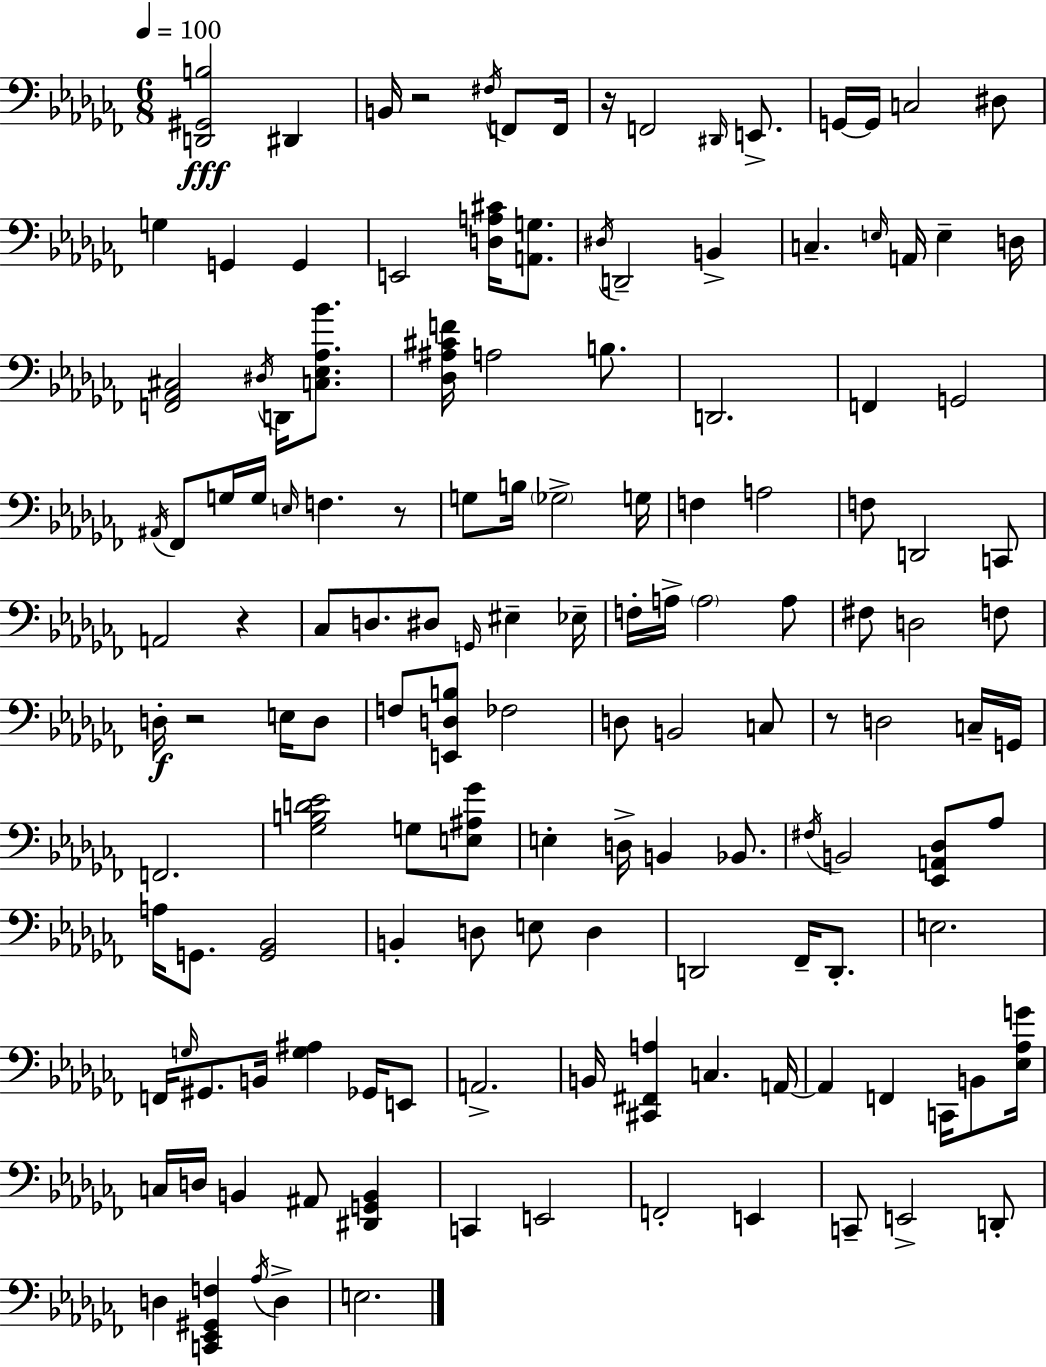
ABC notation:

X:1
T:
M:6/8
L:1/8
Q:1/4=100
K:Abm clef=bass
!fff![=D,,^G,,=B,]4 ^D,,2 | =B,,/2 z4 {/^F,/2} =F,, =F,,/2 | z/2 =F,,4 {^D,,/2} !accent!=E,,3/2 | =G,,/2- =G,,/2 =C,4 ^D, |
=G,2 =G,,2 =G,,2 | =E,,4 [=D,=A,^C]/2 [=A,,=G,]3/2 | {/^D,/2} !tenuto!=D,,4 !accent!=B,,2 | !tenuto!=C,3 {=E,/2} =A,,/2 !tenuto!=E,2 =D,/2 |
[=F,,A,,^C,]4 {/^D,/2} =D,,/2 [=C,E,A,B]3/2 | [D,^A,^C=F]/2 =A,4 =B,3/2 | =D,,6 | =F,,2 =G,,4 |
{/^A,,/2} F,, =G,/2 =G,/2 {=E,/2} =F,3 z | =G, =B,/2 !accent!_G,4 =G,/2 | =F,2 =A,4 | =F, =D,,4 =C,, |
=A,,4 z2 | C, =D,3/2 ^D, {=G,,/2} !tenuto!^E,2 !tenuto!_E,/2 | .=F,/2 !accent!=A,/2 =A,4 =A, | ^F, =D,4 =F, |
!f!.=D,/2 z4 =E,/2 =D, | =F, [=E,,=D,=B,] _F,4 | =D, =B,,4 =C, | z =D,4 !tenuto!=C,/2 =G,,/2 |
=F,,6 | [G,=B,=DE]4 =G, [=E,^A,_G] | .=E,2 !accent!=D,/2 =B,,2 _B,,3/2 | {/^F,/2} =B,,4 [E,,=A,,D,] _A, |
=A,/2 =G,,3/2 [=G,,B,,]4 | .=B,,2 =D, =E, =D,2 | =D,,4 !tenuto!F,,/2 .=D,,3/2 | =E,6 |
=F,,/2 {=G,/2} ^G,,3/2 =B,,/2 [=G,^A,]2 _G,,/2 =E,, | !accent!=A,,6 | =B,,/2 [^C,,^F,,=A,]2 =C,3 =A,,/2- | =A,,2 =F,,2 =C,,/2 =B,, [E,_A,=G]/2 |
=C,/2 =D,/2 =B,,2 ^A,, [^D,,=G,,=B,,]2 | =C,,2 =E,,4 | .=F,,4 =E,,2 | !tenuto!=C,, !accent!=E,,4 .=D,, |
=D,2 [=C,,E,,^G,,=F,]2 {/A,/2} !accent!=D,2 | =E,6 |]